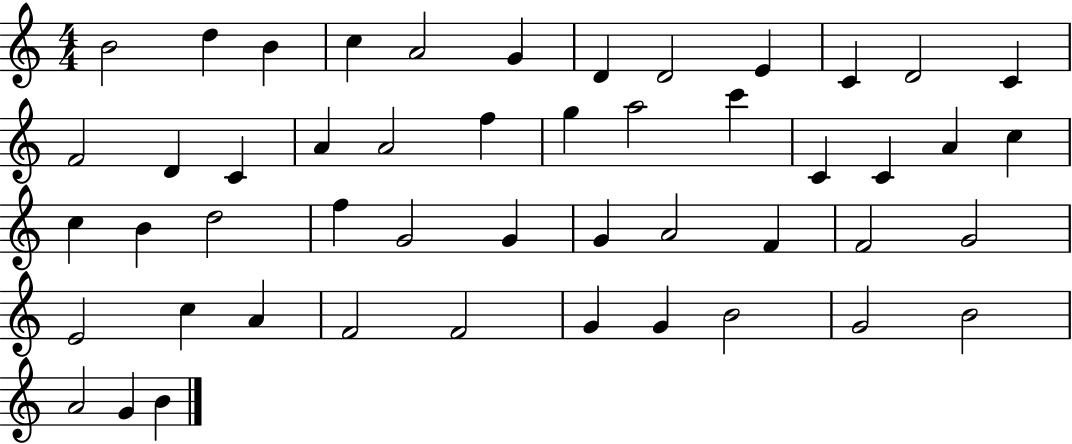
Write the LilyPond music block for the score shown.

{
  \clef treble
  \numericTimeSignature
  \time 4/4
  \key c \major
  b'2 d''4 b'4 | c''4 a'2 g'4 | d'4 d'2 e'4 | c'4 d'2 c'4 | \break f'2 d'4 c'4 | a'4 a'2 f''4 | g''4 a''2 c'''4 | c'4 c'4 a'4 c''4 | \break c''4 b'4 d''2 | f''4 g'2 g'4 | g'4 a'2 f'4 | f'2 g'2 | \break e'2 c''4 a'4 | f'2 f'2 | g'4 g'4 b'2 | g'2 b'2 | \break a'2 g'4 b'4 | \bar "|."
}